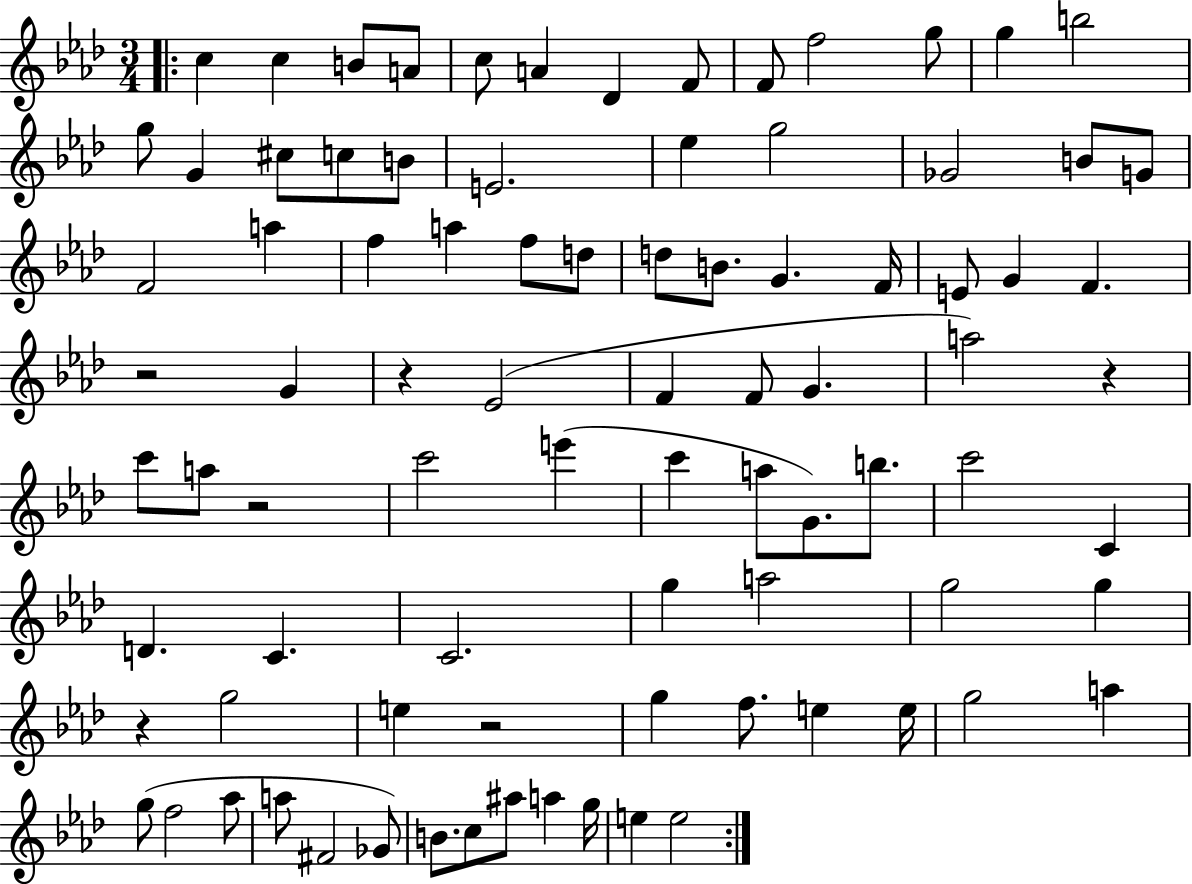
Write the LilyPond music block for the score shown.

{
  \clef treble
  \numericTimeSignature
  \time 3/4
  \key aes \major
  \repeat volta 2 { \bar ".|:" c''4 c''4 b'8 a'8 | c''8 a'4 des'4 f'8 | f'8 f''2 g''8 | g''4 b''2 | \break g''8 g'4 cis''8 c''8 b'8 | e'2. | ees''4 g''2 | ges'2 b'8 g'8 | \break f'2 a''4 | f''4 a''4 f''8 d''8 | d''8 b'8. g'4. f'16 | e'8 g'4 f'4. | \break r2 g'4 | r4 ees'2( | f'4 f'8 g'4. | a''2) r4 | \break c'''8 a''8 r2 | c'''2 e'''4( | c'''4 a''8 g'8.) b''8. | c'''2 c'4 | \break d'4. c'4. | c'2. | g''4 a''2 | g''2 g''4 | \break r4 g''2 | e''4 r2 | g''4 f''8. e''4 e''16 | g''2 a''4 | \break g''8( f''2 aes''8 | a''8 fis'2 ges'8) | b'8. c''8 ais''8 a''4 g''16 | e''4 e''2 | \break }
}